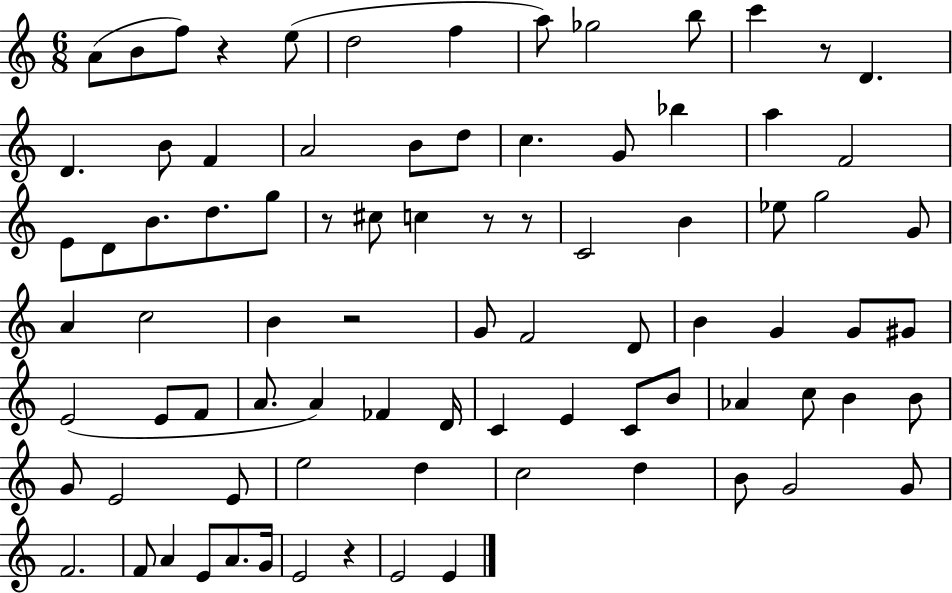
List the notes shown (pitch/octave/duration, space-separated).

A4/e B4/e F5/e R/q E5/e D5/h F5/q A5/e Gb5/h B5/e C6/q R/e D4/q. D4/q. B4/e F4/q A4/h B4/e D5/e C5/q. G4/e Bb5/q A5/q F4/h E4/e D4/e B4/e. D5/e. G5/e R/e C#5/e C5/q R/e R/e C4/h B4/q Eb5/e G5/h G4/e A4/q C5/h B4/q R/h G4/e F4/h D4/e B4/q G4/q G4/e G#4/e E4/h E4/e F4/e A4/e. A4/q Fb4/q D4/s C4/q E4/q C4/e B4/e Ab4/q C5/e B4/q B4/e G4/e E4/h E4/e E5/h D5/q C5/h D5/q B4/e G4/h G4/e F4/h. F4/e A4/q E4/e A4/e. G4/s E4/h R/q E4/h E4/q